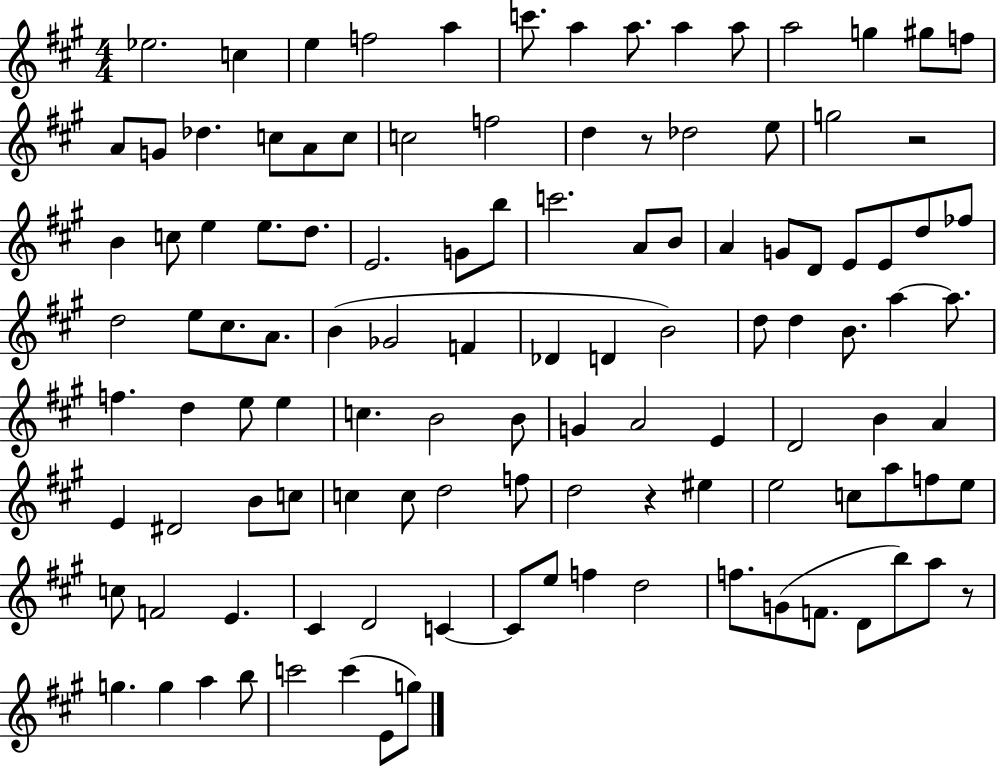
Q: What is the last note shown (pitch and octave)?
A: G5